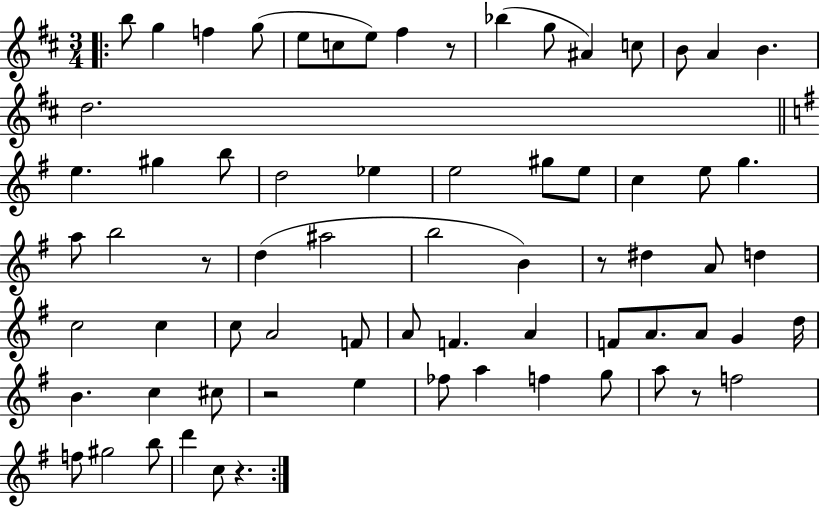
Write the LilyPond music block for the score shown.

{
  \clef treble
  \numericTimeSignature
  \time 3/4
  \key d \major
  \repeat volta 2 { \bar ".|:" b''8 g''4 f''4 g''8( | e''8 c''8 e''8) fis''4 r8 | bes''4( g''8 ais'4) c''8 | b'8 a'4 b'4. | \break d''2. | \bar "||" \break \key g \major e''4. gis''4 b''8 | d''2 ees''4 | e''2 gis''8 e''8 | c''4 e''8 g''4. | \break a''8 b''2 r8 | d''4( ais''2 | b''2 b'4) | r8 dis''4 a'8 d''4 | \break c''2 c''4 | c''8 a'2 f'8 | a'8 f'4. a'4 | f'8 a'8. a'8 g'4 d''16 | \break b'4. c''4 cis''8 | r2 e''4 | fes''8 a''4 f''4 g''8 | a''8 r8 f''2 | \break f''8 gis''2 b''8 | d'''4 c''8 r4. | }
}